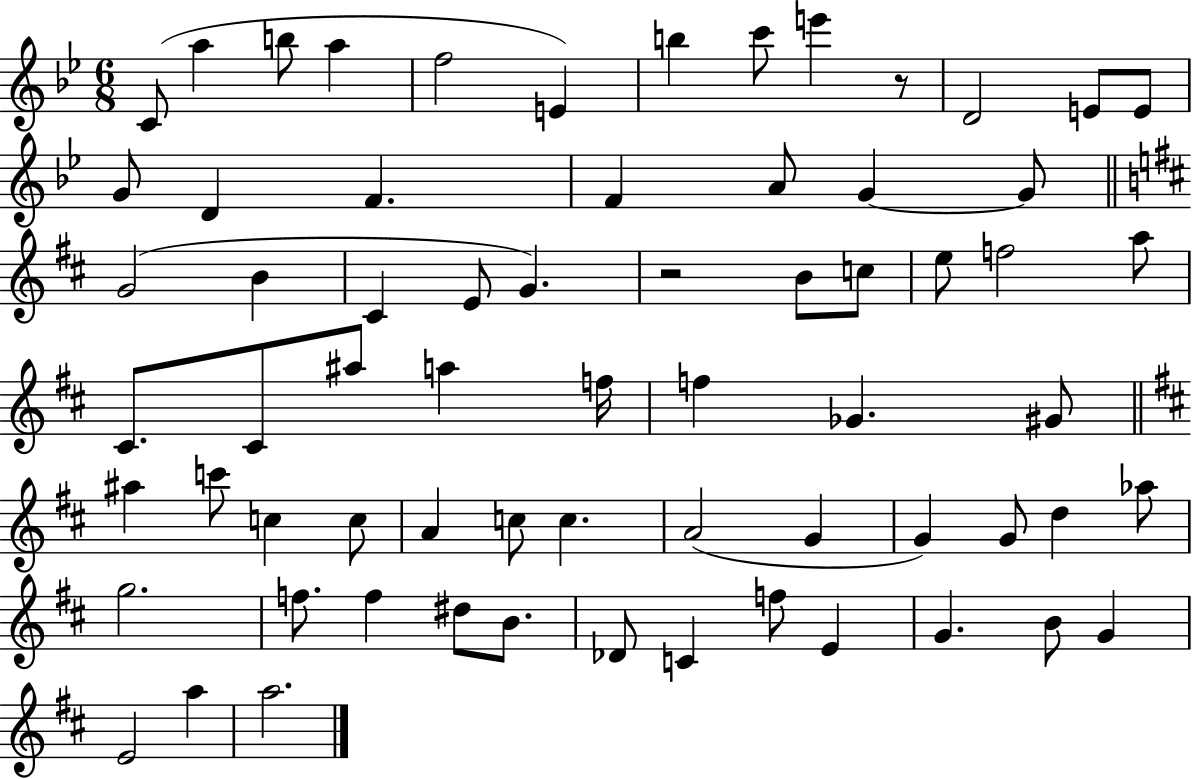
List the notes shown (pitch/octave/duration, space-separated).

C4/e A5/q B5/e A5/q F5/h E4/q B5/q C6/e E6/q R/e D4/h E4/e E4/e G4/e D4/q F4/q. F4/q A4/e G4/q G4/e G4/h B4/q C#4/q E4/e G4/q. R/h B4/e C5/e E5/e F5/h A5/e C#4/e. C#4/e A#5/e A5/q F5/s F5/q Gb4/q. G#4/e A#5/q C6/e C5/q C5/e A4/q C5/e C5/q. A4/h G4/q G4/q G4/e D5/q Ab5/e G5/h. F5/e. F5/q D#5/e B4/e. Db4/e C4/q F5/e E4/q G4/q. B4/e G4/q E4/h A5/q A5/h.